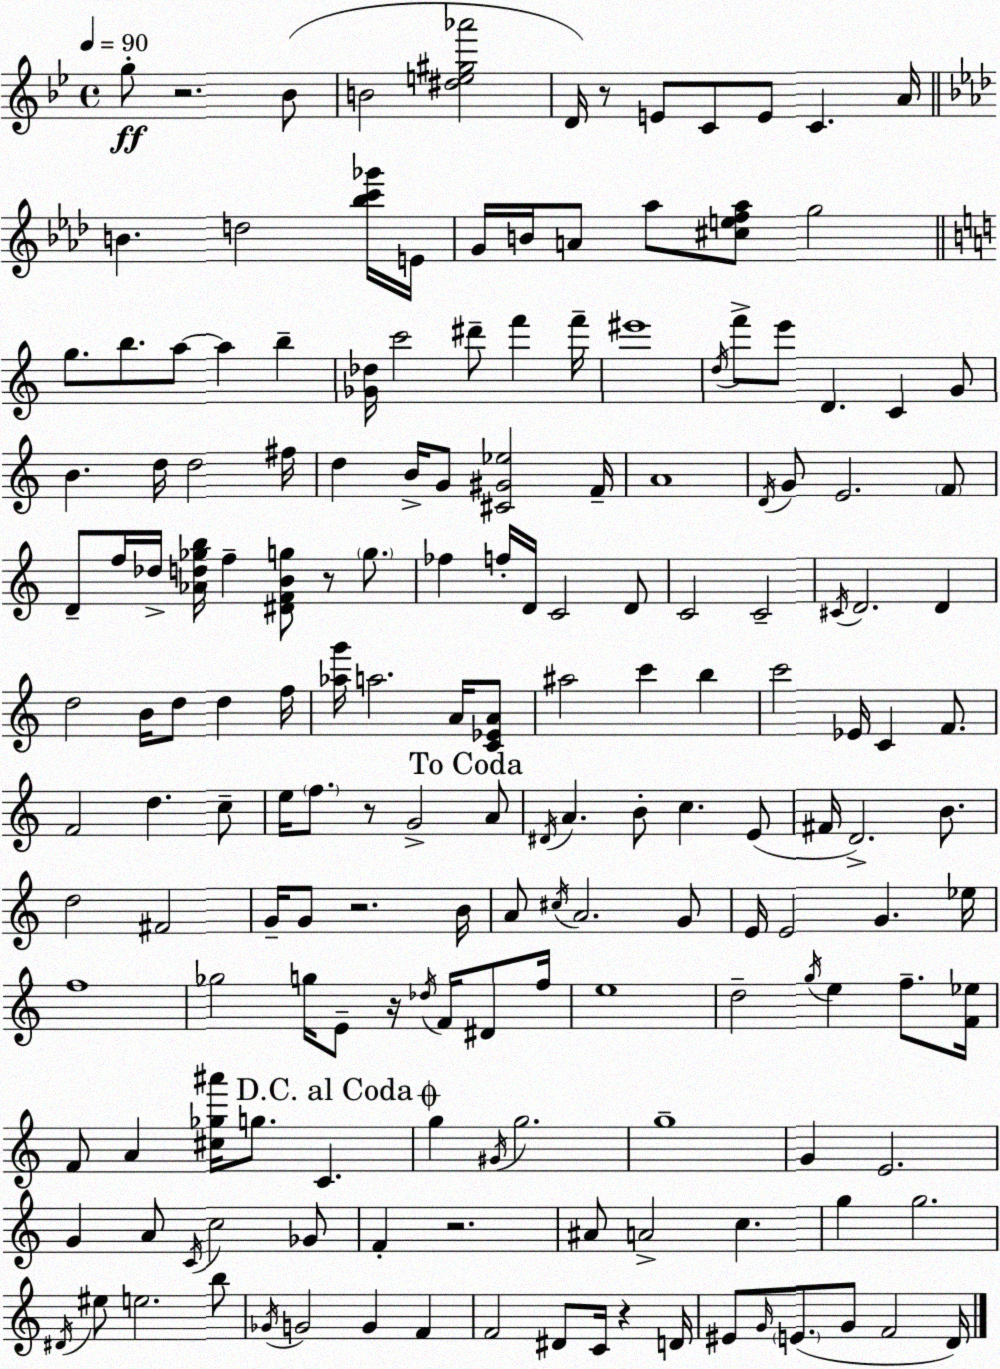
X:1
T:
M:C
L:1/8
Q:1/4=90
K:Bb
!ff!.g z6 (B | =B4 [^d=e^g_a']4 | D/2) z =E C =E C3 A/2 ||
K:Fm
=B3 =d4 [_bc'_g']/2 =E/2 | G/2 =B/2 =A _a [^c=ef_a] g4 ||
K:Am
g3/2 b3/2 a- a2 !tenuto!b2 | [_G_d]/2 c'4 !tenuto!^d' f'2 !tenuto!f'/2 | ^e'8 | {/d/2} !accent!f' e' D3 C2 G |
B3 d/2 d4 ^f/2 | d2 !accent!B/2 G [^C^G_e]4 !tenuto!F/2 | A8 | {/D/2} G E6 F |
!tenuto!D f/2 !accent!_d/2 [_A=d_gb]/2 !tenuto!f2 [^DFB=g] z =g3/2 | _f2 .=f/2 D/2 C4 D | C4 !tenuto!C4 | {/^C/2} D6 D2 |
d4 B/2 d d2 f/2 | [_ag']/2 =a6 =A/2 [C_E=A] | ^a4 c'2 b2 | c'4 _E/2 C2 F3/2 |
F4 d3 !tenuto!c | e/2 f3/2 z !accent!G4 A "^To Coda"| {/^D/2} A3 .B c3 (E | ^F/2 !accent!D6) B3/2 |
d4 ^F4 | !tenuto!G/2 G z6 B/2 | A {/^c/2} A6 G | E/2 E4 G3 _e/2 |
f8 | _g4 =g/2 !tenuto!E z/2 {/_d/2} F/2 ^D f/2 | e8 | !tenuto!d4 {/g/2} e2 !tenuto!f3/2 [F_e]/2 |
F A2 [^c_g^a']/2 =g3/2 =C3 "^D.C. al Coda"| !coda!g2 {/^G/2} =g6 | !tenuto!g8 | G2 E6 |
G2 A {/C/2} c4 _G | .F2 z6 | ^A !accent!=A4 c3 | g2 g6 |
{/^D/2} ^e =e6 b | {/_G/2} =G4 =G2 F2 | F4 ^D C/2 z2 =D/2 | ^E {G/2} (=E3/2 G F4 D/2) |]